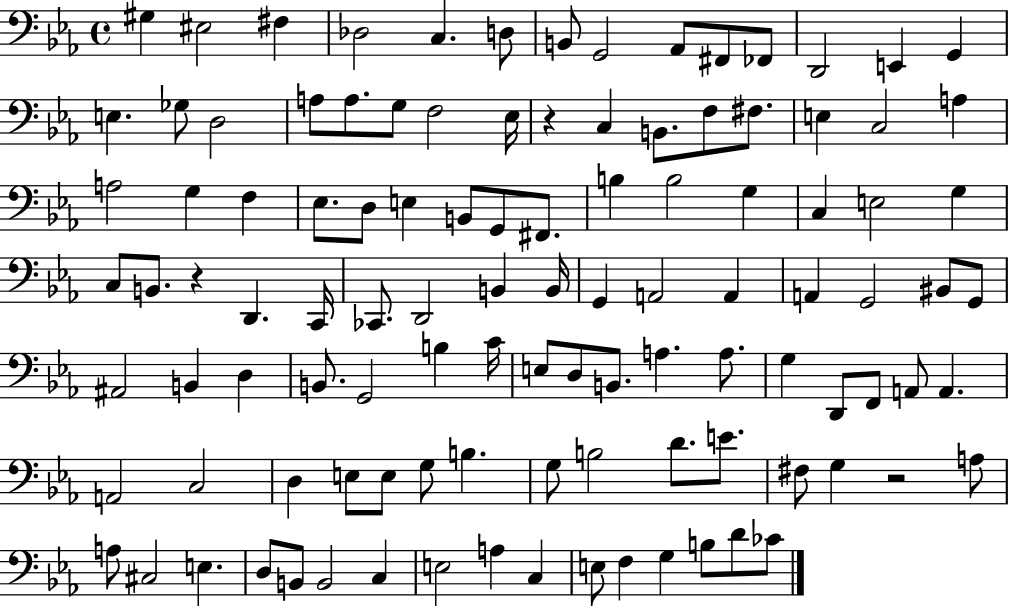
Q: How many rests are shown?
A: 3